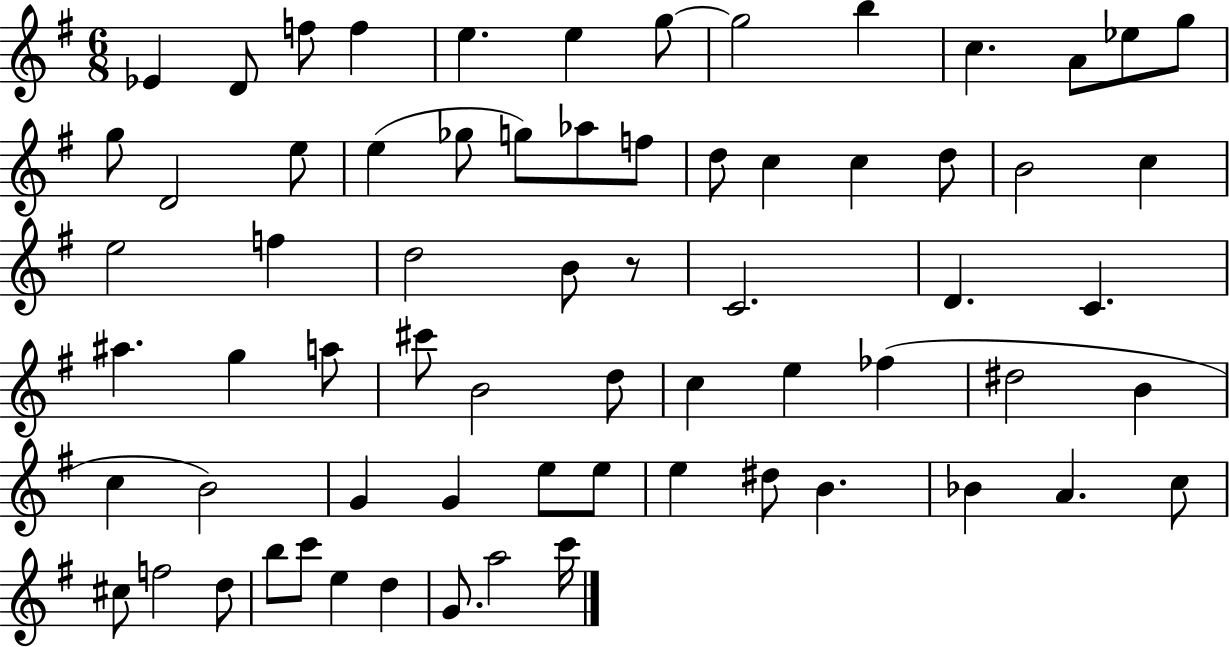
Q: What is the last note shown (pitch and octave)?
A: C6